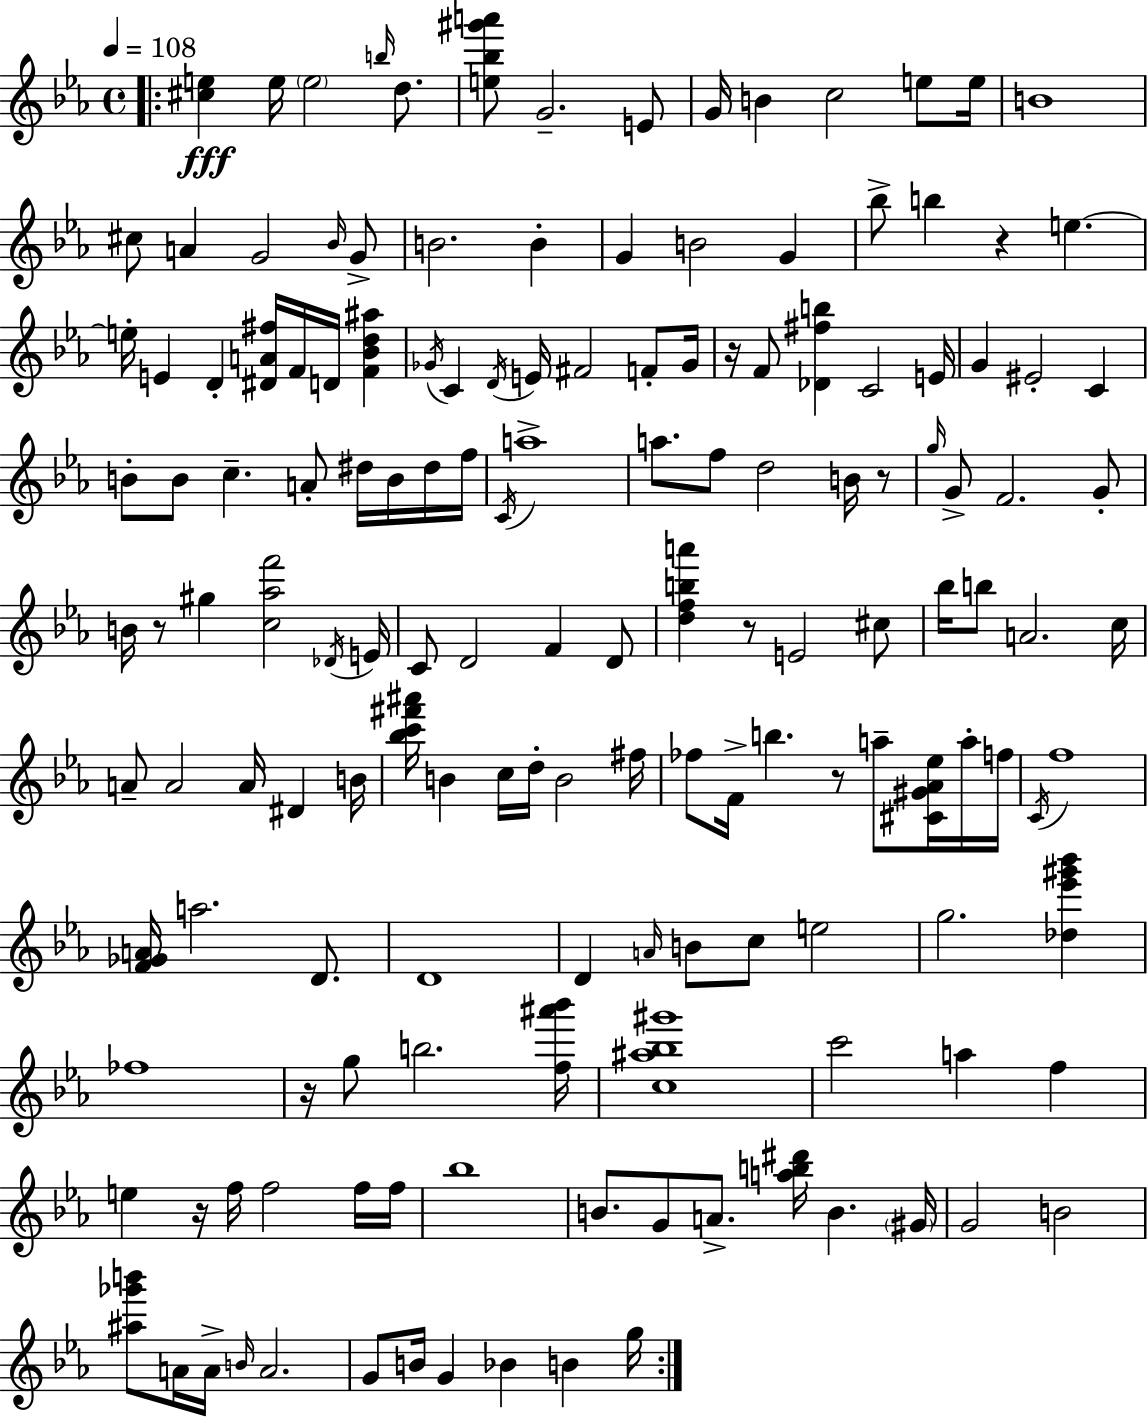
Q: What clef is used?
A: treble